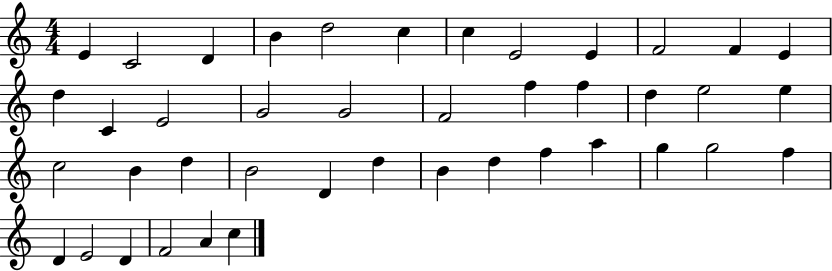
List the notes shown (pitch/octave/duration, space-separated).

E4/q C4/h D4/q B4/q D5/h C5/q C5/q E4/h E4/q F4/h F4/q E4/q D5/q C4/q E4/h G4/h G4/h F4/h F5/q F5/q D5/q E5/h E5/q C5/h B4/q D5/q B4/h D4/q D5/q B4/q D5/q F5/q A5/q G5/q G5/h F5/q D4/q E4/h D4/q F4/h A4/q C5/q